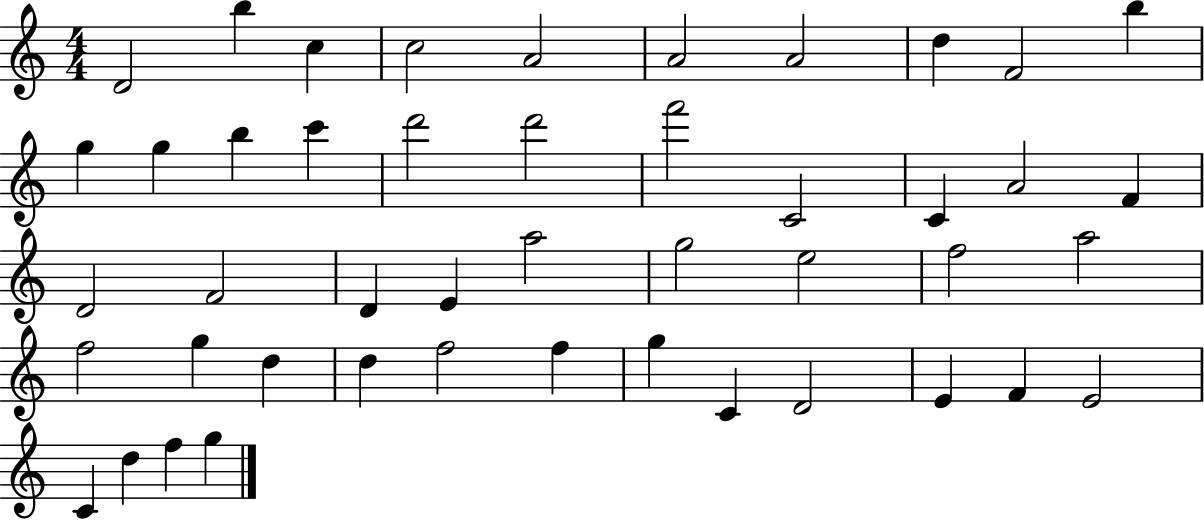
D4/h B5/q C5/q C5/h A4/h A4/h A4/h D5/q F4/h B5/q G5/q G5/q B5/q C6/q D6/h D6/h F6/h C4/h C4/q A4/h F4/q D4/h F4/h D4/q E4/q A5/h G5/h E5/h F5/h A5/h F5/h G5/q D5/q D5/q F5/h F5/q G5/q C4/q D4/h E4/q F4/q E4/h C4/q D5/q F5/q G5/q